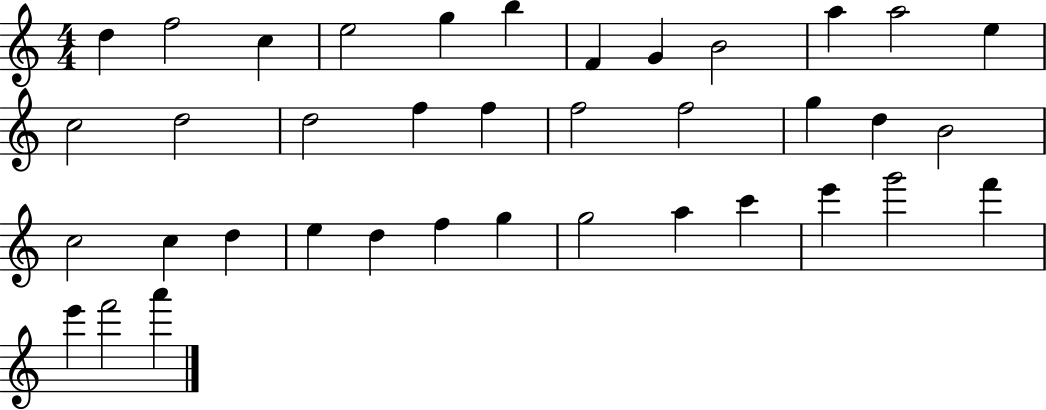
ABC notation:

X:1
T:
M:4/4
L:1/8
K:C
d2 f4 c2 | e4 g2 b2 | F2 G2 B4 | a2 a4 e2 |
c4 d4 | d4 f2 f2 | f4 f4 | g2 d2 B4 |
c4 c2 d2 | e2 d2 f2 g2 | g4 a2 c'2 | e'2 g'4 f'2 |
e'2 f'4 a'2 |]